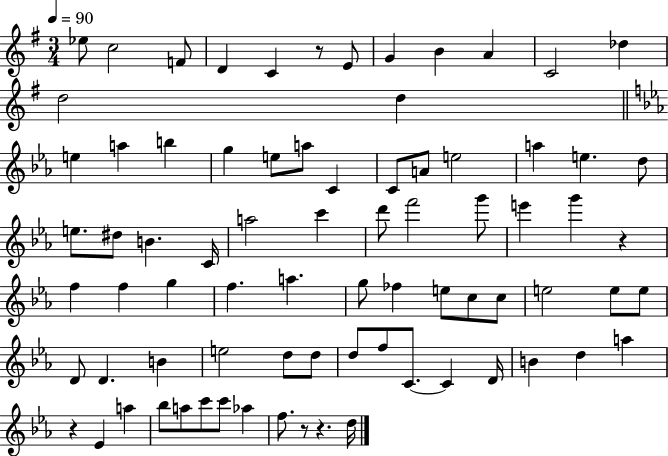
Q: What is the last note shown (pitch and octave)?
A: D5